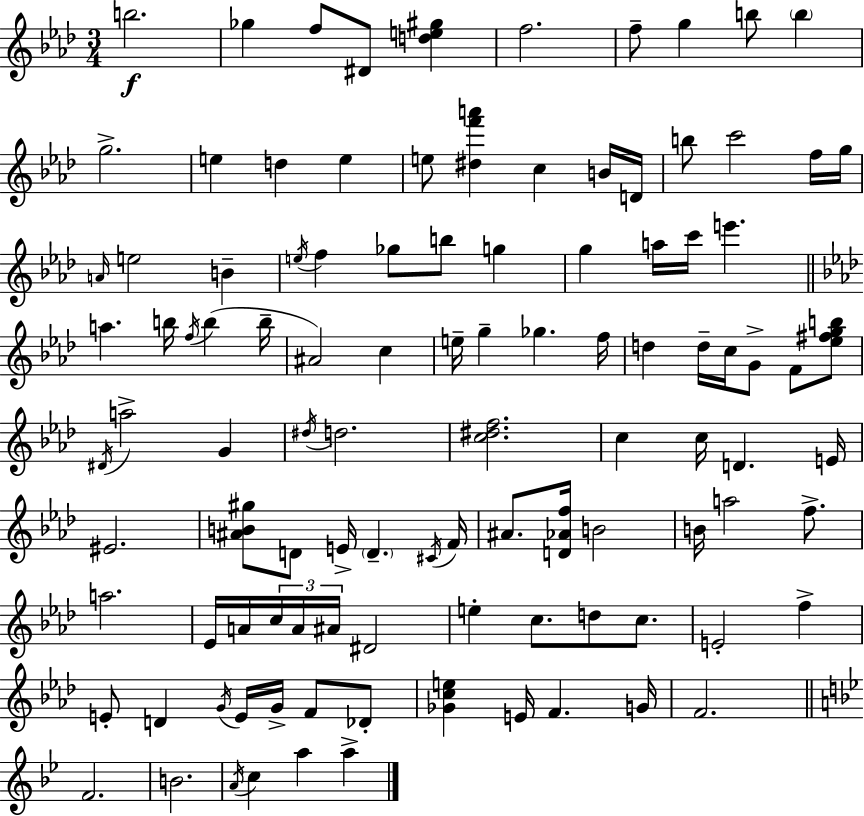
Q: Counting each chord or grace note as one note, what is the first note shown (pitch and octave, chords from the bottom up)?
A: B5